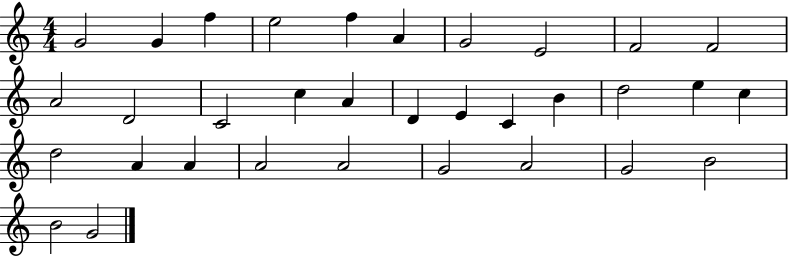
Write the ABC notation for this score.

X:1
T:
M:4/4
L:1/8
K:C
G4 G2 f2 | e4 f2 A2 | G4 E4 | F4 F4 |
A4 D4 | C4 c2 A2 | D2 E2 C2 B2 | d4 e2 c2 |
d4 A2 A2 | A4 A4 | G4 A4 | G4 B4 |
B4 G4 |]